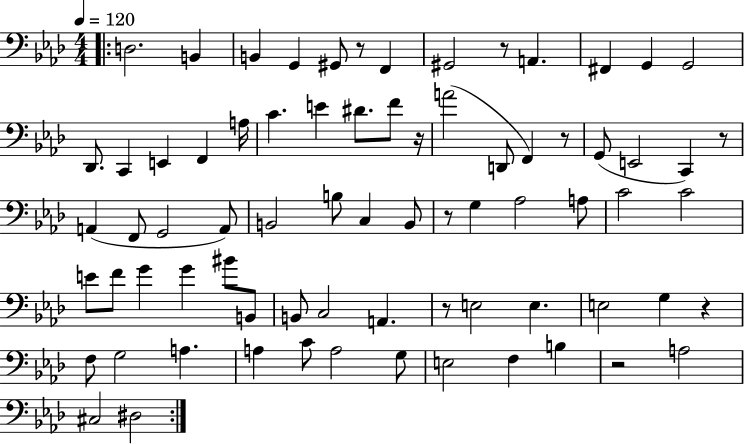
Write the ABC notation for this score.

X:1
T:
M:4/4
L:1/8
Q:1/4=120
K:Ab clef=bass
|: =D,6 =B,,2 | =B,,2 G,,2 ^G,, z F,,2 | ^G,,4 z =A,,3 | ^F,,2 G,,2 G,,4 |
D,,3/2 C,,2 =E,,2 F,,2 =A,/2 | C3 =E2 ^D3/2 F z/2 | (=A4 =D,, F,,2) z | (G,, =E,,4 C,,2) z |
(=A,,2 F,, G,,4 =A,,) | =B,,4 =B, C,2 =B,, | z G,2 A,4 =A, | C4 C4 |
=E F G2 G2 ^B =B,, | =B,, C,4 =A,,3 | z =E,4 =E,3 | =E,4 G,2 z2 |
F, G,4 =A,3 | =A,2 C =A,4 G, | =E,4 F,2 =B,2 | z4 =A,4 |
^C,4 ^D,4 :|